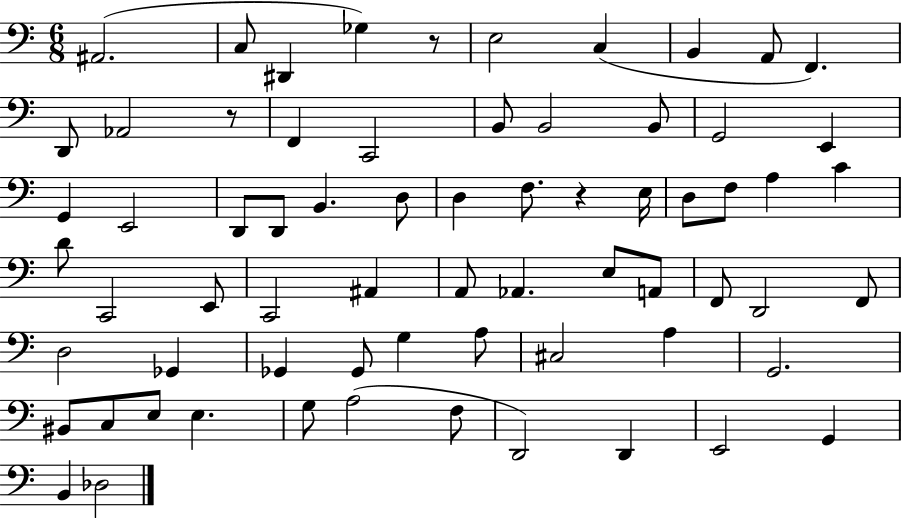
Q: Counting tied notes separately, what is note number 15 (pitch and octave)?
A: B2